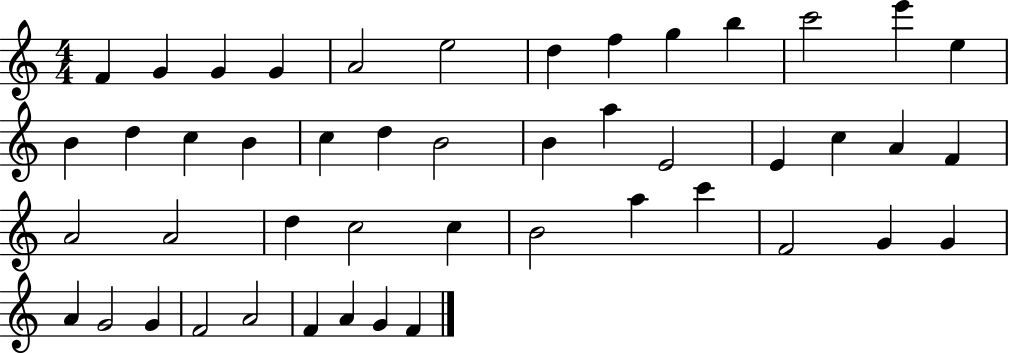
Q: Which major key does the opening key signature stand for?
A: C major